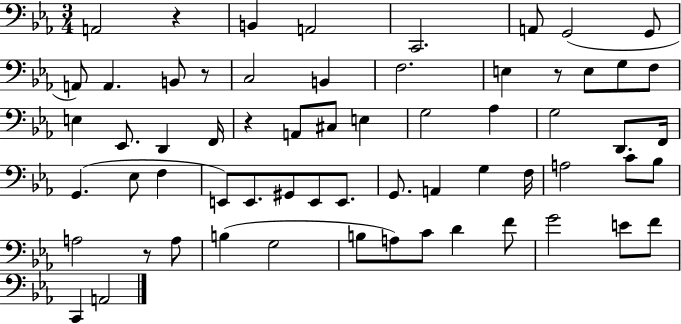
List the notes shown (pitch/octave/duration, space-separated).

A2/h R/q B2/q A2/h C2/h. A2/e G2/h G2/e A2/e A2/q. B2/e R/e C3/h B2/q F3/h. E3/q R/e E3/e G3/e F3/e E3/q Eb2/e. D2/q F2/s R/q A2/e C#3/e E3/q G3/h Ab3/q G3/h D2/e. F2/s G2/q. Eb3/e F3/q E2/e E2/e. G#2/e E2/e E2/e. G2/e. A2/q G3/q F3/s A3/h C4/e Bb3/e A3/h R/e A3/e B3/q G3/h B3/e A3/e C4/e D4/q F4/e G4/h E4/e F4/e C2/q A2/h